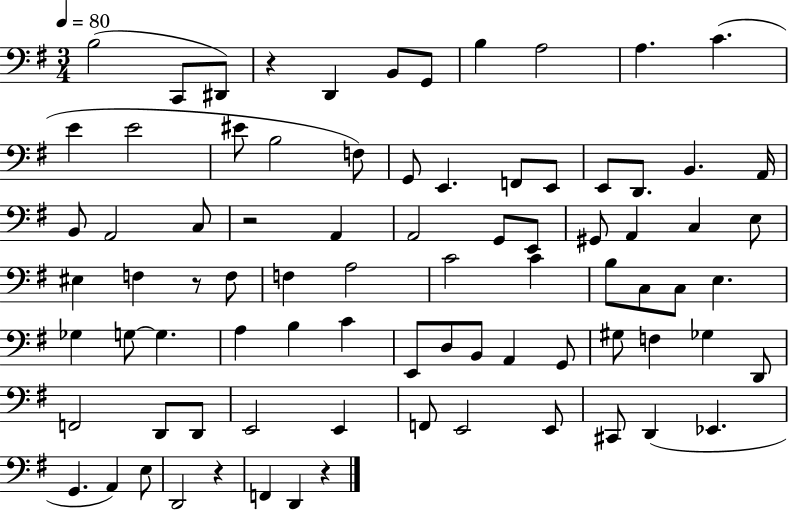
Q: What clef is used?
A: bass